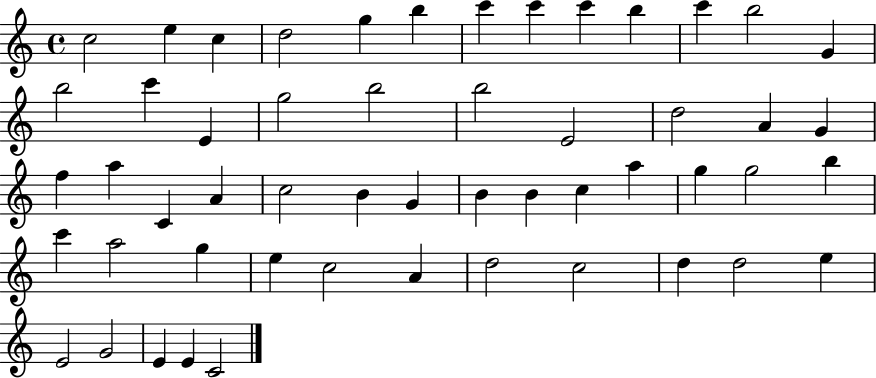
X:1
T:
M:C
L:1/8
K:C
c4 e2 c2 | d4 g2 b2 | c'2 c'2 c'2 b2 | c'2 b4 G2 |
b4 c'2 E2 | g4 b4 | b4 E4 | d4 A2 G2 |
f2 a2 C2 A2 | c4 B2 G2 | B2 B2 c2 a2 | g2 g4 b2 |
c'2 a4 g2 | e2 c4 A2 | d4 c4 | d2 d4 e2 |
E4 G4 | E2 E2 C4 |]